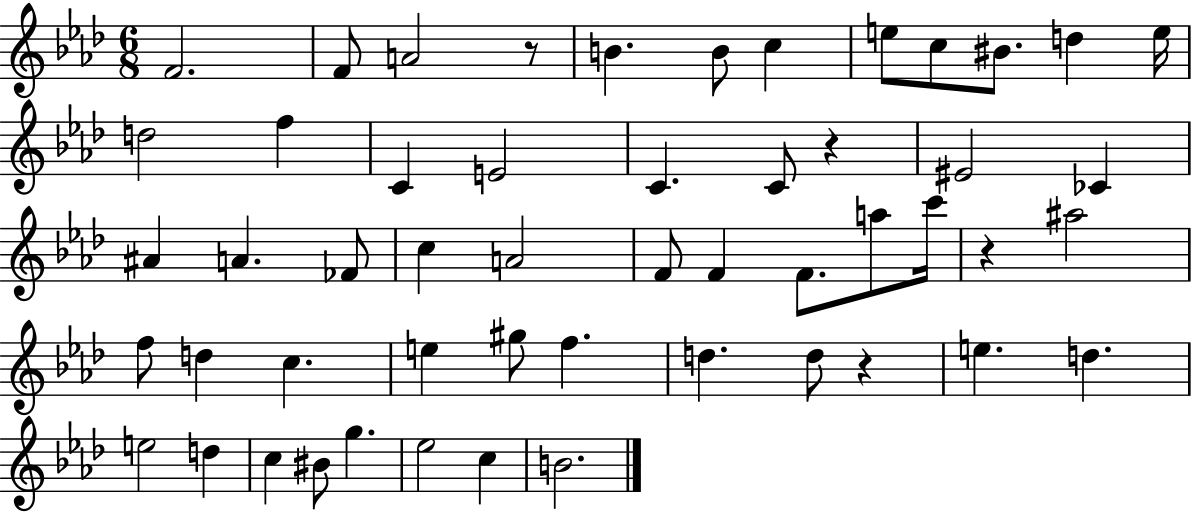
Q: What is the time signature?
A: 6/8